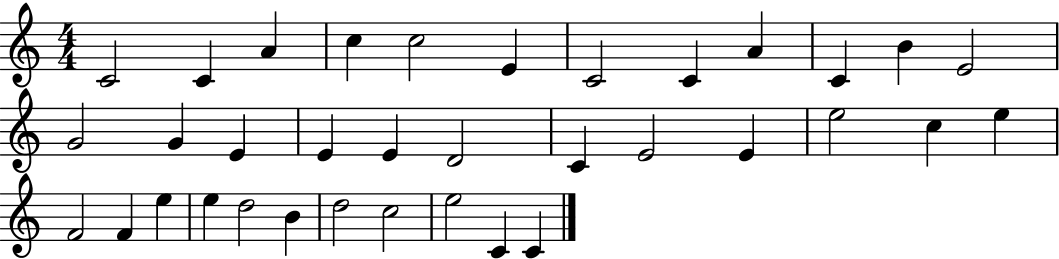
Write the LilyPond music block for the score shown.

{
  \clef treble
  \numericTimeSignature
  \time 4/4
  \key c \major
  c'2 c'4 a'4 | c''4 c''2 e'4 | c'2 c'4 a'4 | c'4 b'4 e'2 | \break g'2 g'4 e'4 | e'4 e'4 d'2 | c'4 e'2 e'4 | e''2 c''4 e''4 | \break f'2 f'4 e''4 | e''4 d''2 b'4 | d''2 c''2 | e''2 c'4 c'4 | \break \bar "|."
}